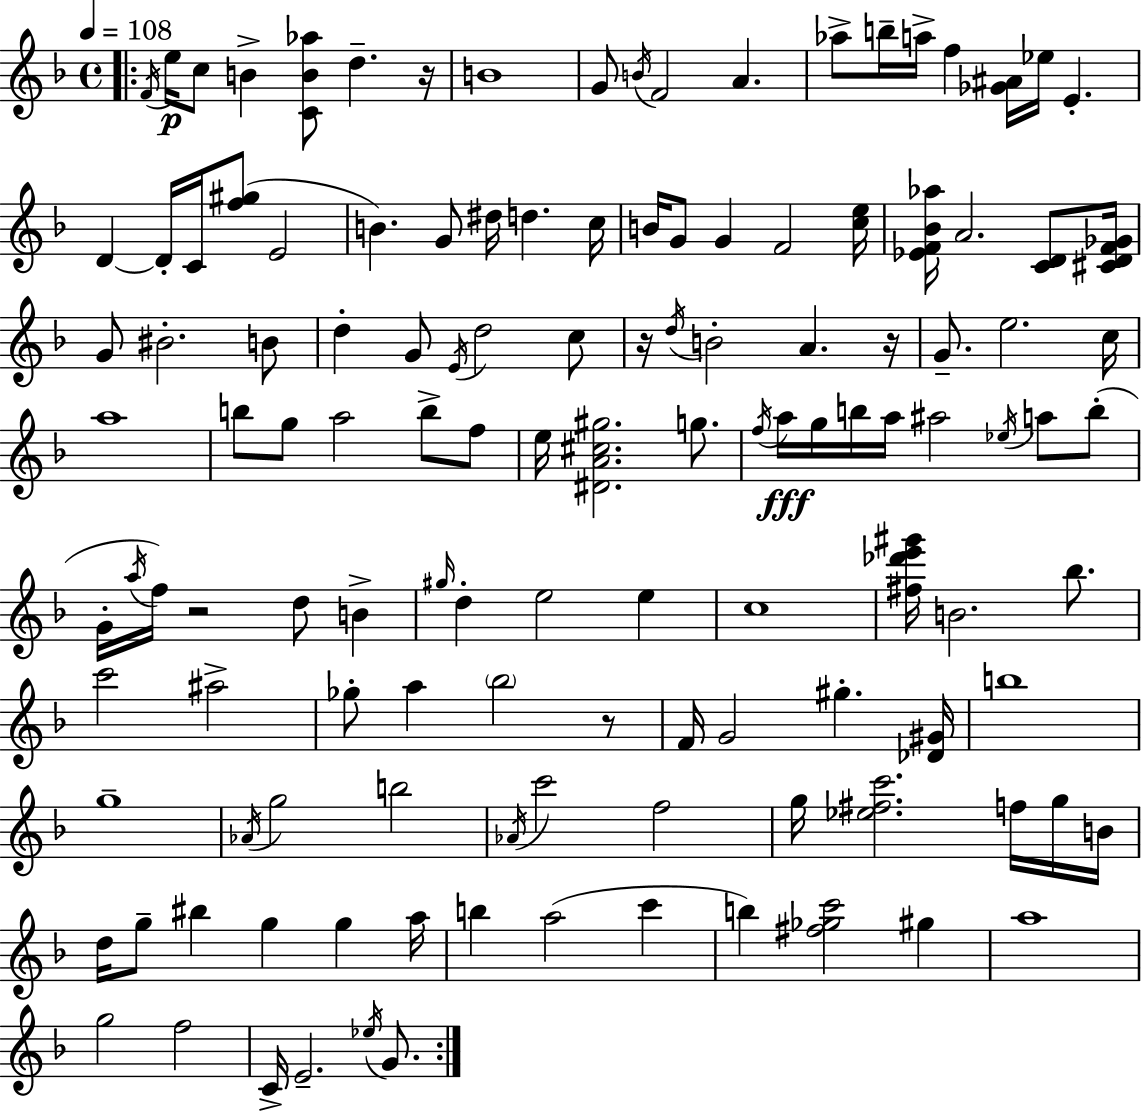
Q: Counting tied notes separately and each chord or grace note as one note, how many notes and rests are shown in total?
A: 128